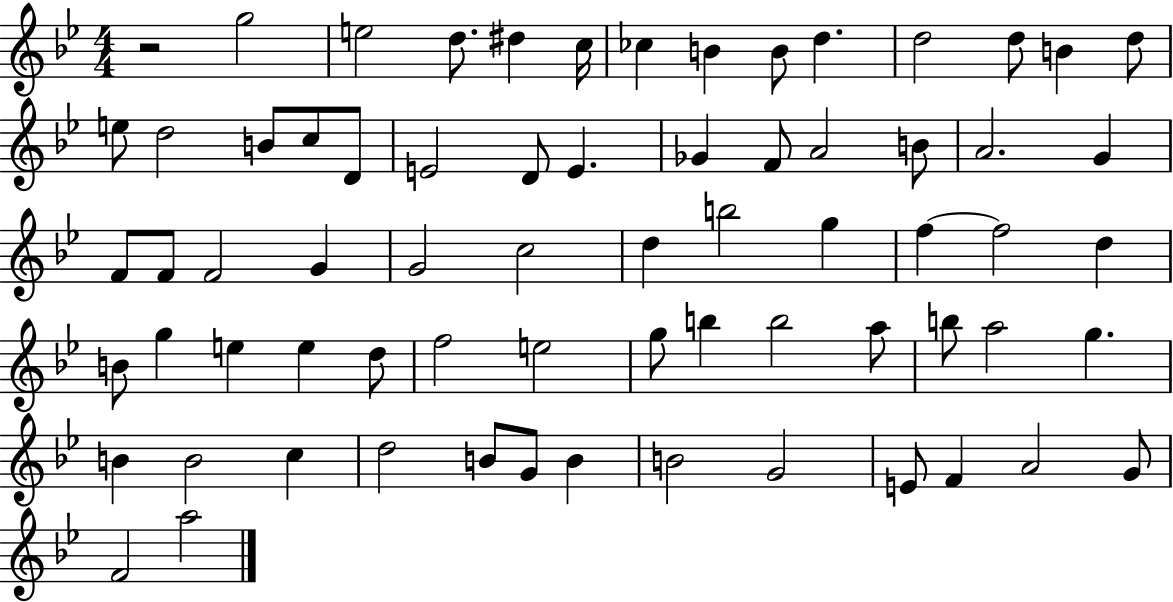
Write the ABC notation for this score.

X:1
T:
M:4/4
L:1/8
K:Bb
z4 g4 | =e4 d3/2 ^d2 c/2 | _c2 =B2 =B d3 | d4 d =B2 d |
=e d4 =B c D | =E4 D =E3 | _G2 F A4 =B | A6 G2 |
F F F4 G2 | G4 c4 | d2 =b4 g2 | f2- f4 d2 |
=B g2 =e2 =e2 d | f4 =e4 | g =b2 =b4 a | =b a4 g3 |
=B2 =B4 c2 | d4 =B G =B2 | =B4 G4 | =E F2 A4 G |
F4 a4 |]